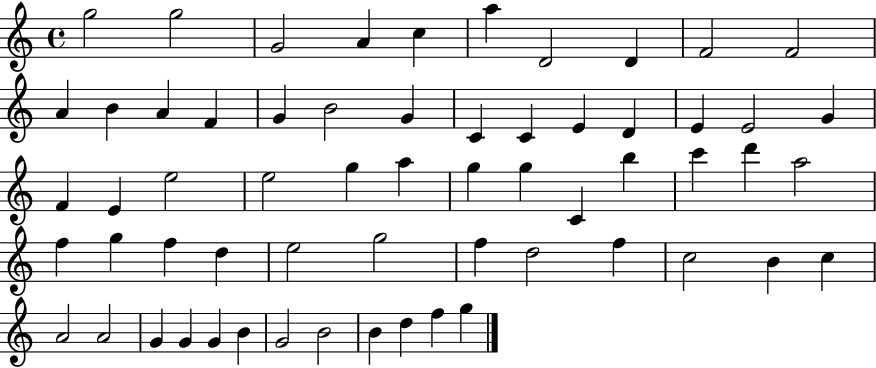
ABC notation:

X:1
T:
M:C
L:1/8
K:C
g4 g4 | G4 A2 c2 | a2 D4 D2 | F4 F4 |
A2 B2 A2 F2 | G2 B4 G2 | C2 C2 E2 D2 | E2 E4 G2 |
F2 E2 e4 | e4 g2 a2 | g2 g2 C2 b2 | c'2 d'2 a4 |
f2 g2 f2 d2 | e4 g4 | f2 d4 f2 | c4 B2 c2 |
A4 A4 | G2 G2 G2 B2 | G4 B4 | B2 d2 f2 g2 |]